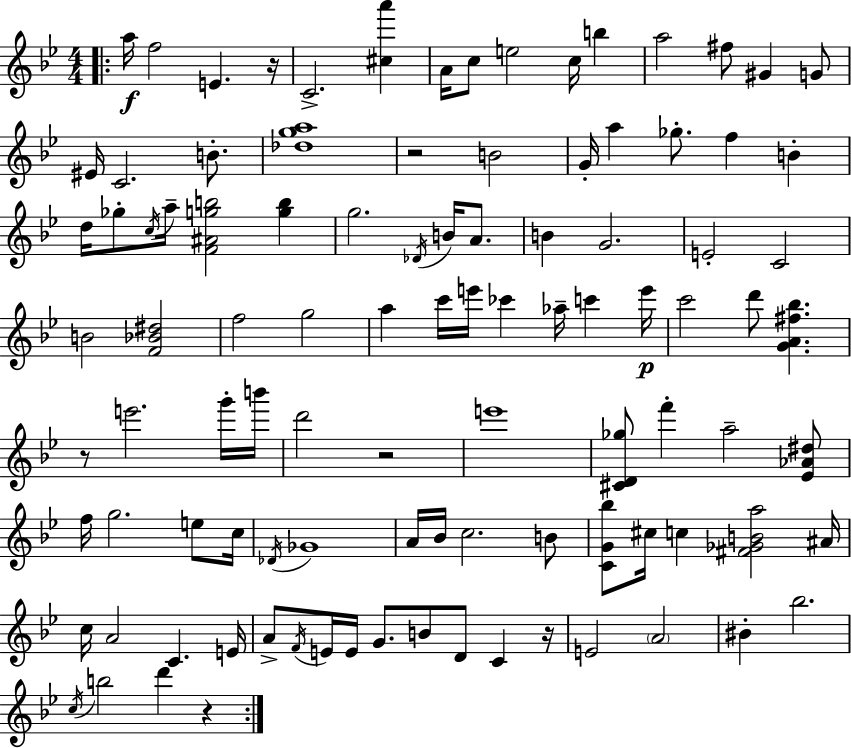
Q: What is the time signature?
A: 4/4